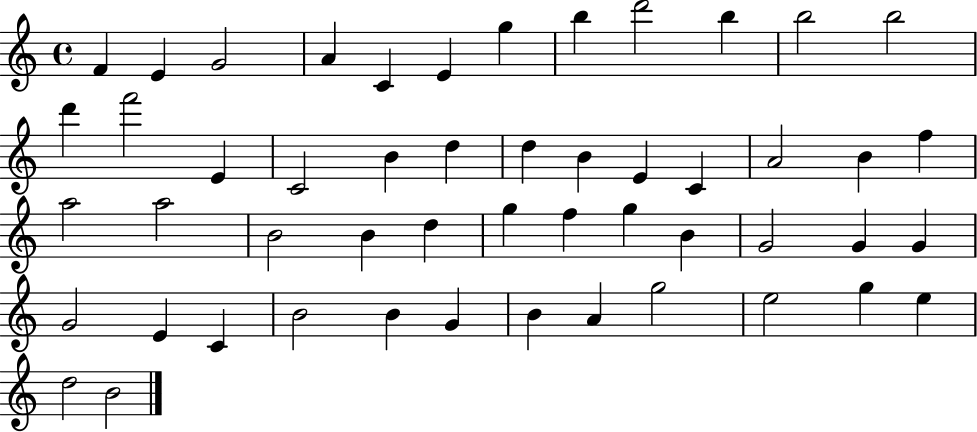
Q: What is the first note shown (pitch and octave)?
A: F4